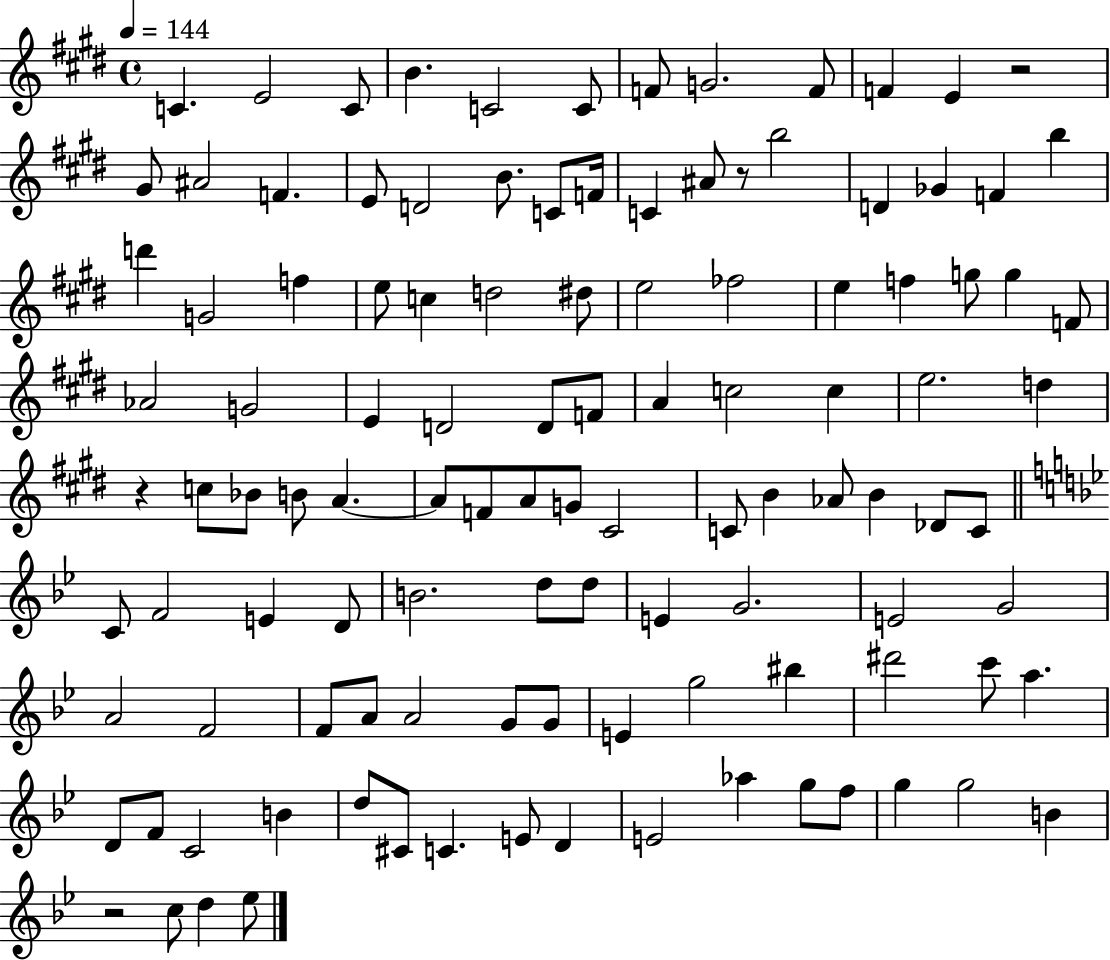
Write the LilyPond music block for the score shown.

{
  \clef treble
  \time 4/4
  \defaultTimeSignature
  \key e \major
  \tempo 4 = 144
  c'4. e'2 c'8 | b'4. c'2 c'8 | f'8 g'2. f'8 | f'4 e'4 r2 | \break gis'8 ais'2 f'4. | e'8 d'2 b'8. c'8 f'16 | c'4 ais'8 r8 b''2 | d'4 ges'4 f'4 b''4 | \break d'''4 g'2 f''4 | e''8 c''4 d''2 dis''8 | e''2 fes''2 | e''4 f''4 g''8 g''4 f'8 | \break aes'2 g'2 | e'4 d'2 d'8 f'8 | a'4 c''2 c''4 | e''2. d''4 | \break r4 c''8 bes'8 b'8 a'4.~ | a'8 f'8 a'8 g'8 cis'2 | c'8 b'4 aes'8 b'4 des'8 c'8 | \bar "||" \break \key bes \major c'8 f'2 e'4 d'8 | b'2. d''8 d''8 | e'4 g'2. | e'2 g'2 | \break a'2 f'2 | f'8 a'8 a'2 g'8 g'8 | e'4 g''2 bis''4 | dis'''2 c'''8 a''4. | \break d'8 f'8 c'2 b'4 | d''8 cis'8 c'4. e'8 d'4 | e'2 aes''4 g''8 f''8 | g''4 g''2 b'4 | \break r2 c''8 d''4 ees''8 | \bar "|."
}